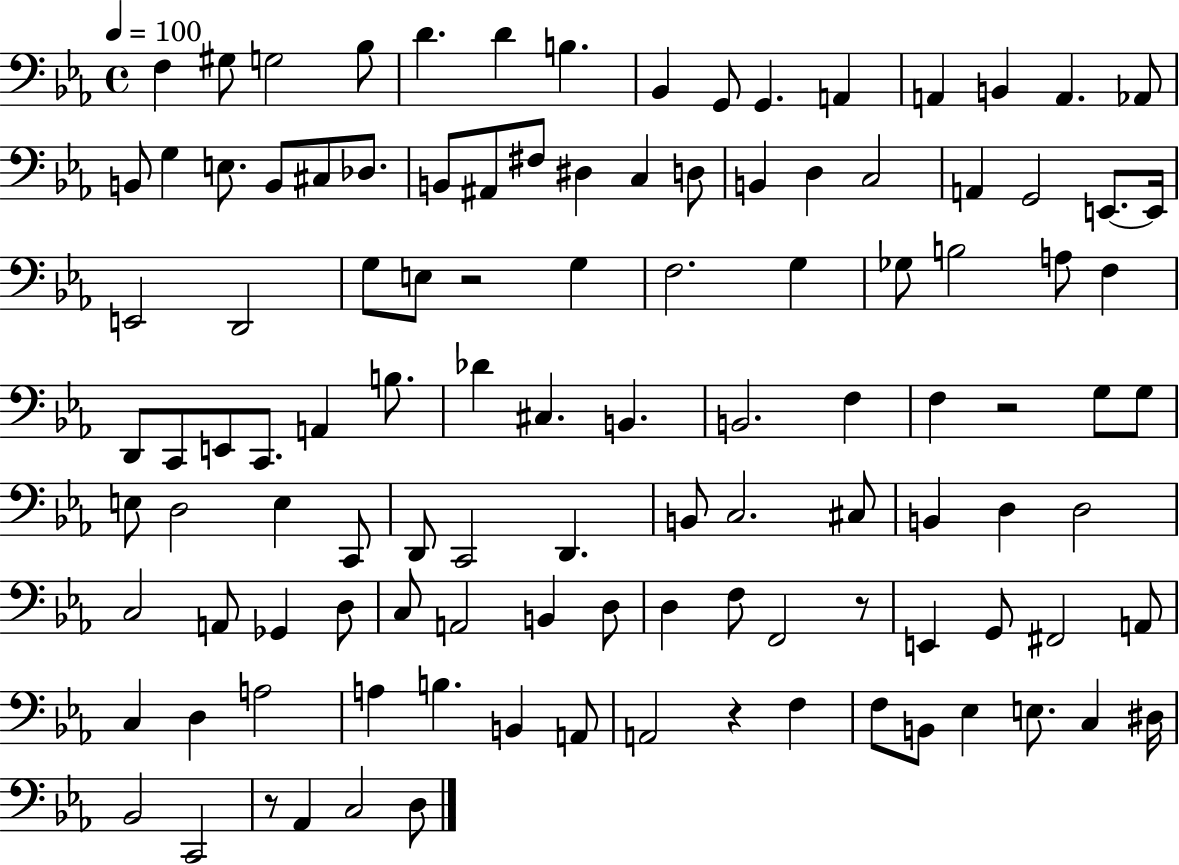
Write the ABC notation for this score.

X:1
T:
M:C
L:1/8
Q:1/4=100
K:Eb clef=bass
F,2 ^G, =G,4 B, | D3 D2 =B,3 | B,,2 G,, G,,3 =A,,2 | =A,,2 =B,,2 =A,,3 _A,, |
=B,, G,2 =E,3/2 =B,, ^C, _D,3/2 | =B,, ^A,, ^F, ^D,2 C,2 =D, | =B,,2 D,2 C,4 | =A,,2 G,,4 =E,,3/2- =E,,/2 |
=E,,4 D,,4 | G, =E, z4 G,2 | F,6 G,2 | _G, =B,4 =A, F,2 |
D,, C,, =E,, C,,3/2 =A,,2 =B,3/2 | _D2 ^C,3 =B,,3 | =B,,6 F,2 | F,2 z4 G, G, |
=E, D,4 =E,2 C,, | D,, C,,4 D,,3 | =B,, C,6 ^C, | =B,,2 D,2 D,4 |
C,4 =A,, _G,,2 D, | C, =A,,4 =B,,2 D, | D,2 F, F,,4 z | =E,,2 G,, ^F,,4 =A,, |
C,2 D,2 =A,4 | =A,2 =B,3 =B,,2 =A,, | =A,,4 z2 F,2 | F, =B,, E,2 =E,3/2 C,2 ^D,/2 |
B,,4 C,,4 | z A,,2 C,4 D, |]